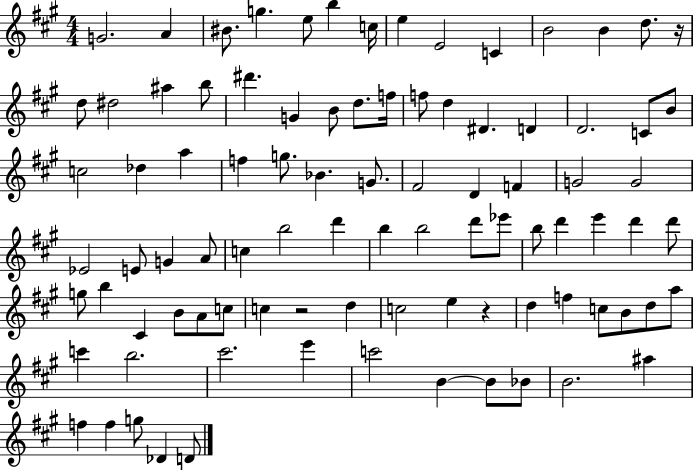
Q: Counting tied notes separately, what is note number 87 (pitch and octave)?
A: Db4